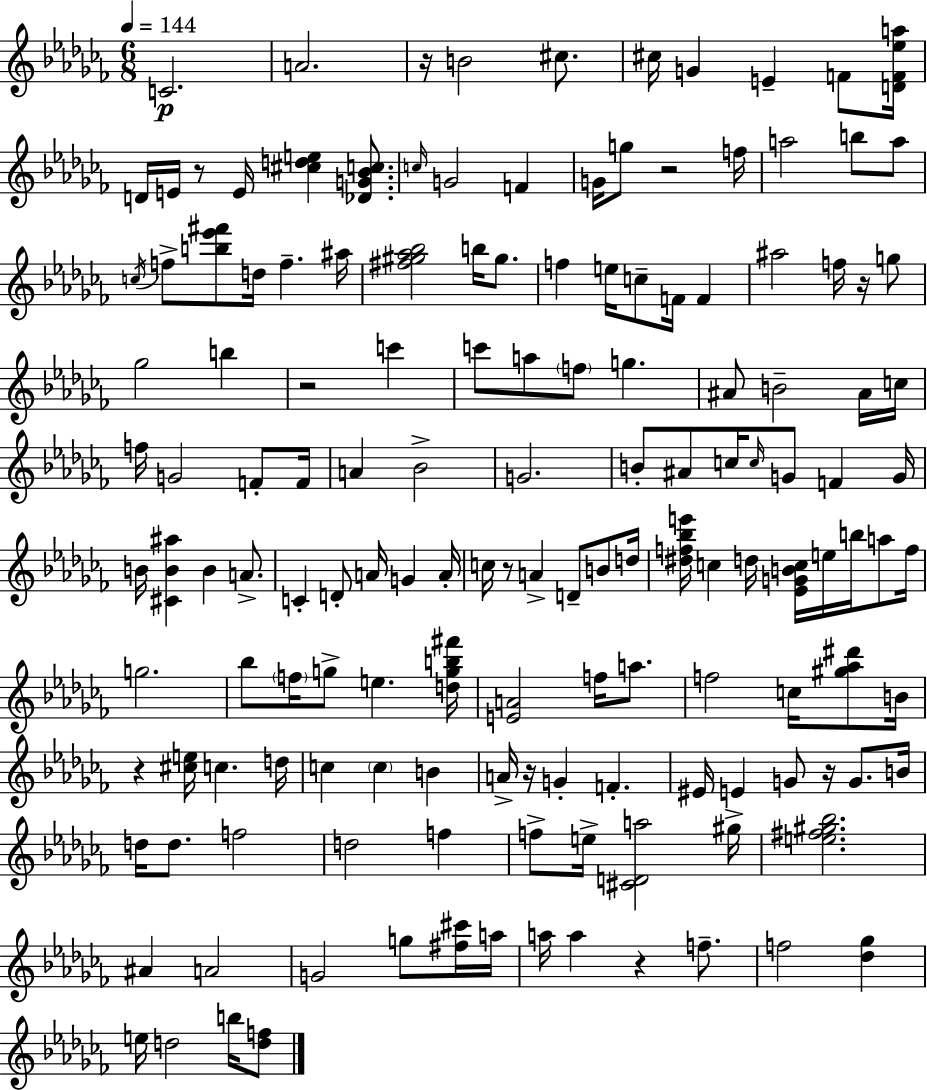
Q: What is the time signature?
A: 6/8